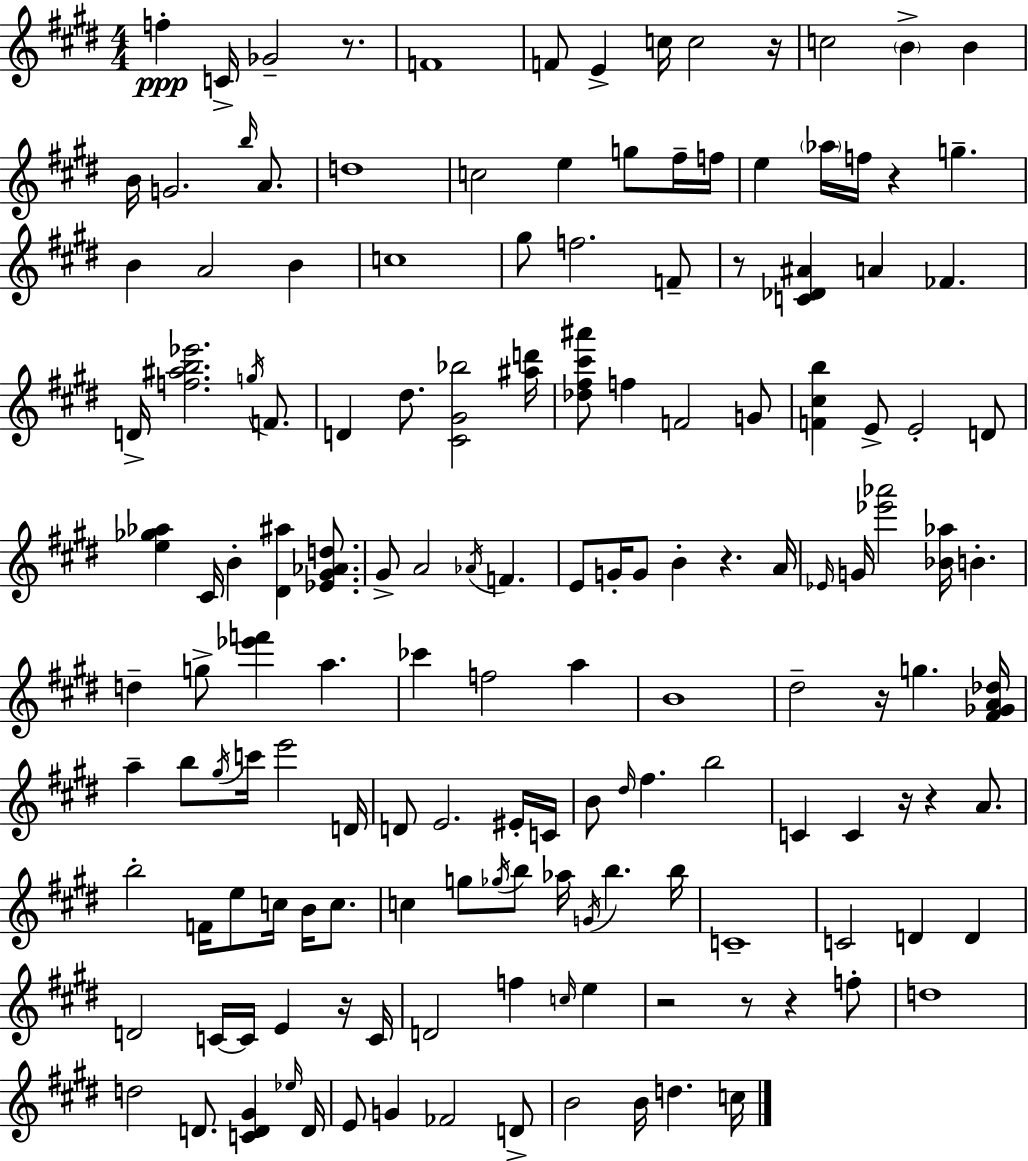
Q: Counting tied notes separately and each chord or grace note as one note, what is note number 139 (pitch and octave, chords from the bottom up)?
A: D5